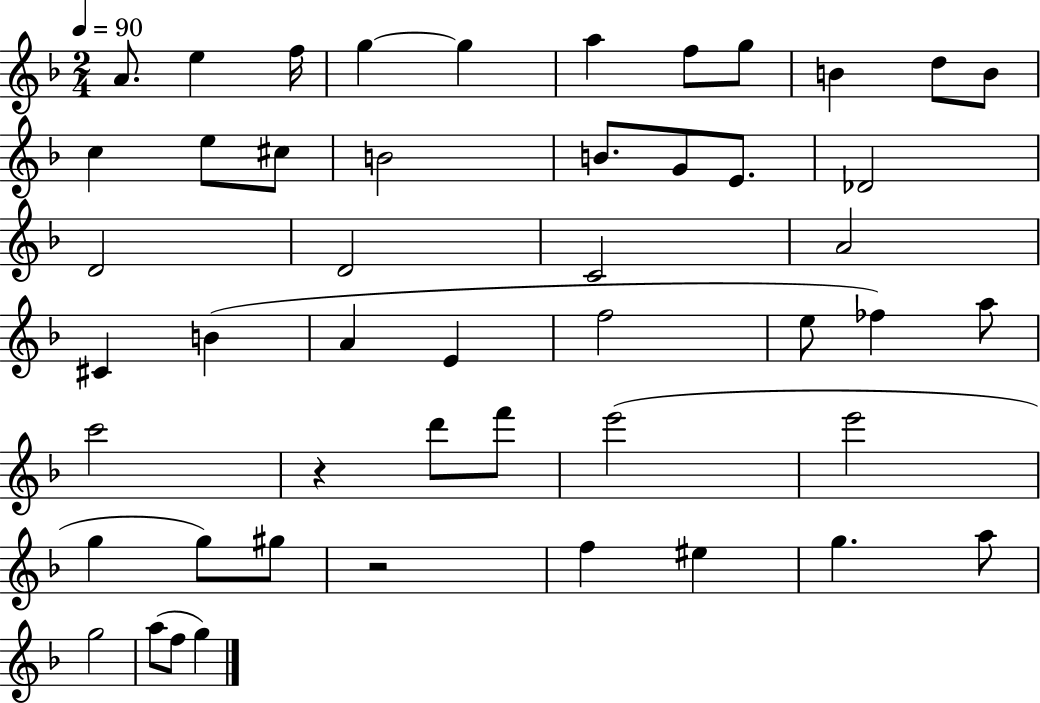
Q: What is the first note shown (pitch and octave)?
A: A4